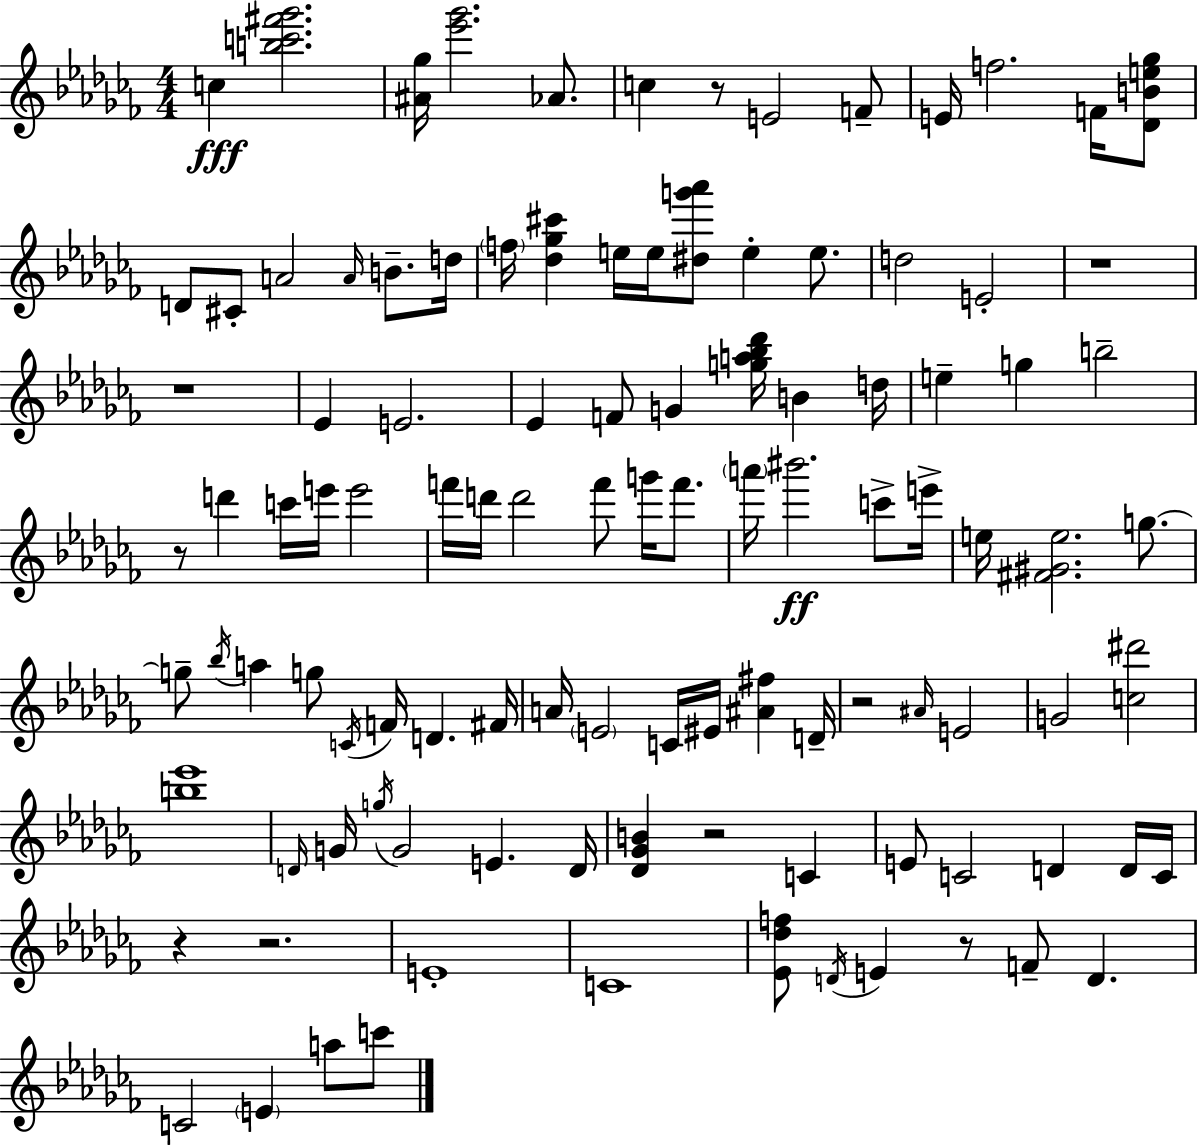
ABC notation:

X:1
T:
M:4/4
L:1/8
K:Abm
!fff!=c2 [=b=c'^f'g']6 | [^Ag]/2 [e'g']6 _A3/2 | =c2 z =E4 !tenuto!=F | =E/2 =f6 =F/2 [D=B=eg] |
=D .^C =A4 {=A/2} !tenuto!=B3/2 =d/2 | =f/2 [dg^c']2 =e/2 =e/2 [^d=g'a'] .=e2 =e3/2 | =d4 .=E4 | z8 |
z8 | E2 =E6 | E2 =F =G2 [=g=abd']/2 =B2 =d/2 | !tenuto!=e2 =g2 !tenuto!=b4 |
z =d'2 =c'/2 =e'/2 =e'4 | =f'/2 =d'/2 =d'4 =f' =g'/2 =f'3/2 | =a'/2 !ff!^b'6 !accent!=c' !accent!=e'/2 | =e/2 [^F^G=e]6 =g3/2- |
!tenuto!=g {/b/2} =a2 =g {/=C/2} =F/2 =D3 ^F/2 | =A/2 =E4 =C/2 ^E/2 [^A^f]2 !tenuto!=D/2 | z4 {^A/2} =E4 | =G4 [=c^d']4 |
[=be']8 | {=D/2} =G/2 {/=g/2} =G4 =E3 =D/2 | [DG=B]2 z4 =C2 | =E =C4 =D2 =D/2 =C/2 |
z2 z6 | .=E8 | =C8 | [Ed=f] {/=D/2} =E2 z !tenuto!=F =D3 |
=C4 =E2 =a =c' |]